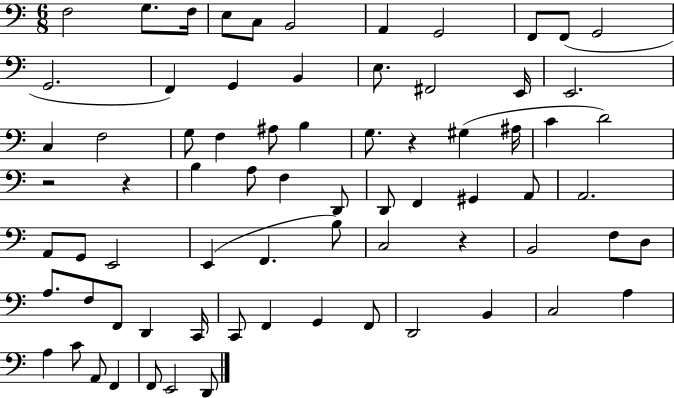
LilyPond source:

{
  \clef bass
  \numericTimeSignature
  \time 6/8
  \key c \major
  f2 g8. f16 | e8 c8 b,2 | a,4 g,2 | f,8 f,8( g,2 | \break g,2. | f,4) g,4 b,4 | e8. fis,2 e,16 | e,2. | \break c4 f2 | g8 f4 ais8 b4 | g8. r4 gis4( ais16 | c'4 d'2) | \break r2 r4 | b4 a8 f4 d,8 | d,8 f,4 gis,4 a,8 | a,2. | \break a,8 g,8 e,2 | e,4( f,4. b8) | c2 r4 | b,2 f8 d8 | \break a8. f8 f,8 d,4 c,16 | c,8 f,4 g,4 f,8 | d,2 b,4 | c2 a4 | \break a4 c'8 a,8 f,4 | f,8 e,2 d,8 | \bar "|."
}